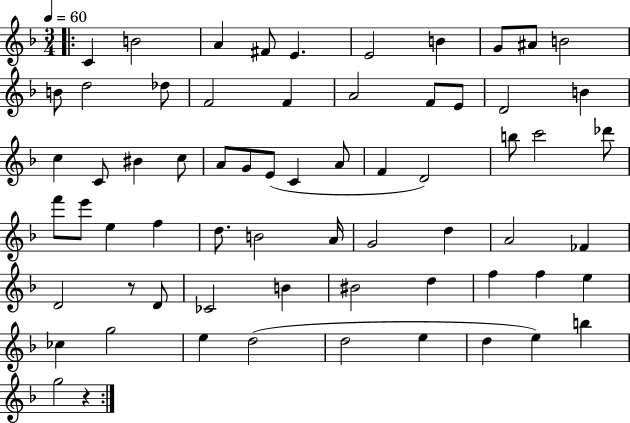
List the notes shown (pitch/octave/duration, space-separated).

C4/q B4/h A4/q F#4/e E4/q. E4/h B4/q G4/e A#4/e B4/h B4/e D5/h Db5/e F4/h F4/q A4/h F4/e E4/e D4/h B4/q C5/q C4/e B#4/q C5/e A4/e G4/e E4/e C4/q A4/e F4/q D4/h B5/e C6/h Db6/e F6/e E6/e E5/q F5/q D5/e. B4/h A4/s G4/h D5/q A4/h Fb4/q D4/h R/e D4/e Cb4/h B4/q B#4/h D5/q F5/q F5/q E5/q Cb5/q G5/h E5/q D5/h D5/h E5/q D5/q E5/q B5/q G5/h R/q